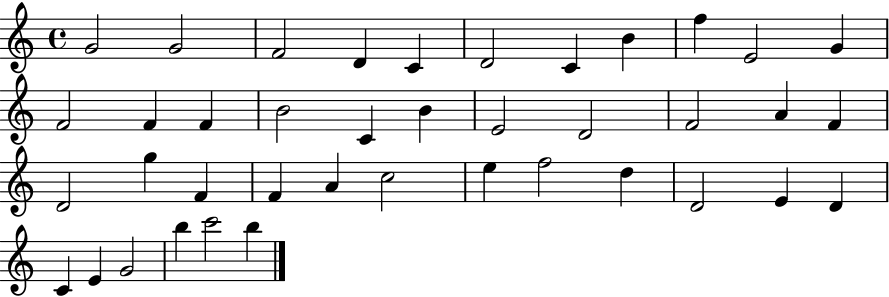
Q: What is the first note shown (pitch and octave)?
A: G4